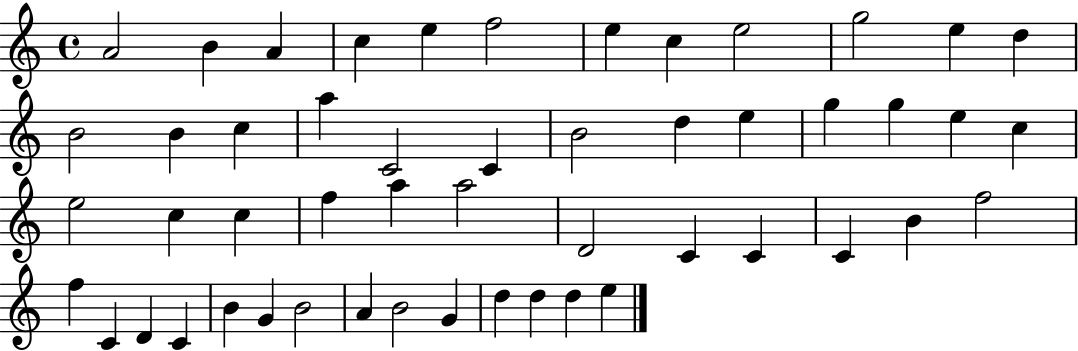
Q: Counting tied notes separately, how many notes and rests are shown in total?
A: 51